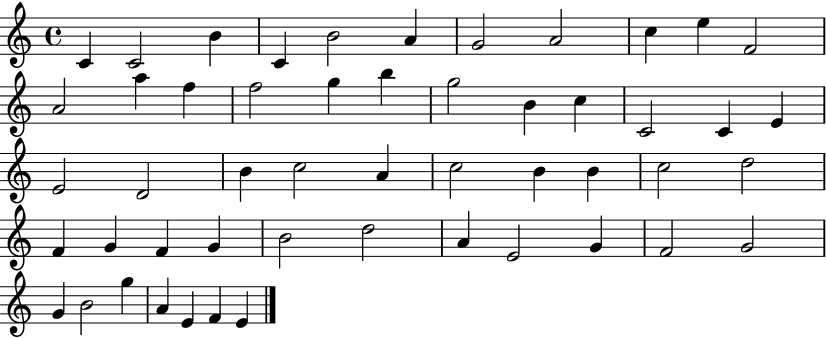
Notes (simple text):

C4/q C4/h B4/q C4/q B4/h A4/q G4/h A4/h C5/q E5/q F4/h A4/h A5/q F5/q F5/h G5/q B5/q G5/h B4/q C5/q C4/h C4/q E4/q E4/h D4/h B4/q C5/h A4/q C5/h B4/q B4/q C5/h D5/h F4/q G4/q F4/q G4/q B4/h D5/h A4/q E4/h G4/q F4/h G4/h G4/q B4/h G5/q A4/q E4/q F4/q E4/q